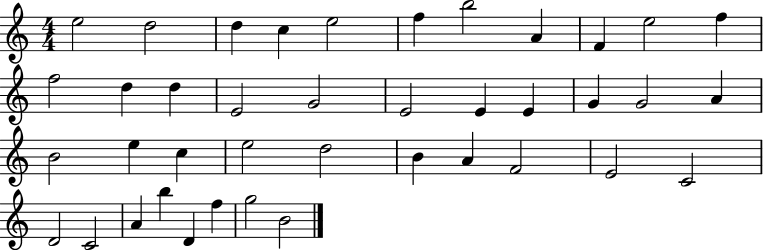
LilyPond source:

{
  \clef treble
  \numericTimeSignature
  \time 4/4
  \key c \major
  e''2 d''2 | d''4 c''4 e''2 | f''4 b''2 a'4 | f'4 e''2 f''4 | \break f''2 d''4 d''4 | e'2 g'2 | e'2 e'4 e'4 | g'4 g'2 a'4 | \break b'2 e''4 c''4 | e''2 d''2 | b'4 a'4 f'2 | e'2 c'2 | \break d'2 c'2 | a'4 b''4 d'4 f''4 | g''2 b'2 | \bar "|."
}